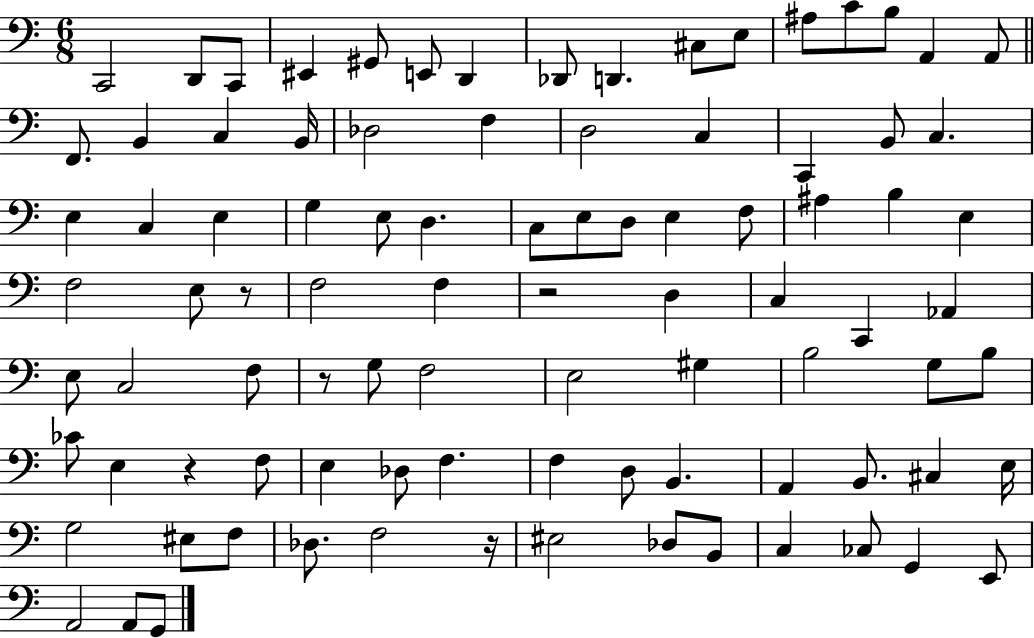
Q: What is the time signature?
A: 6/8